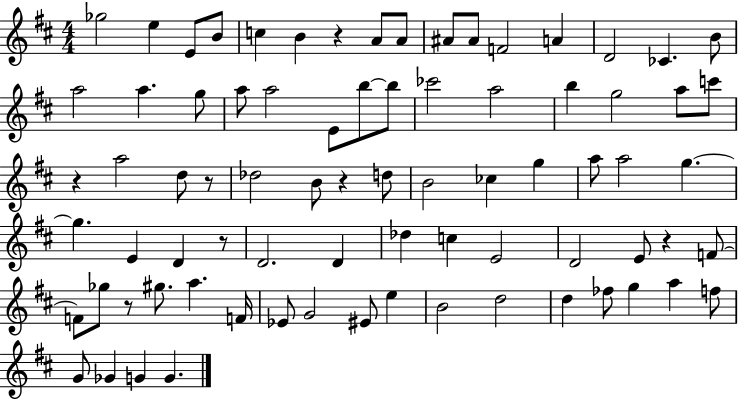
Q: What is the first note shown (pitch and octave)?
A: Gb5